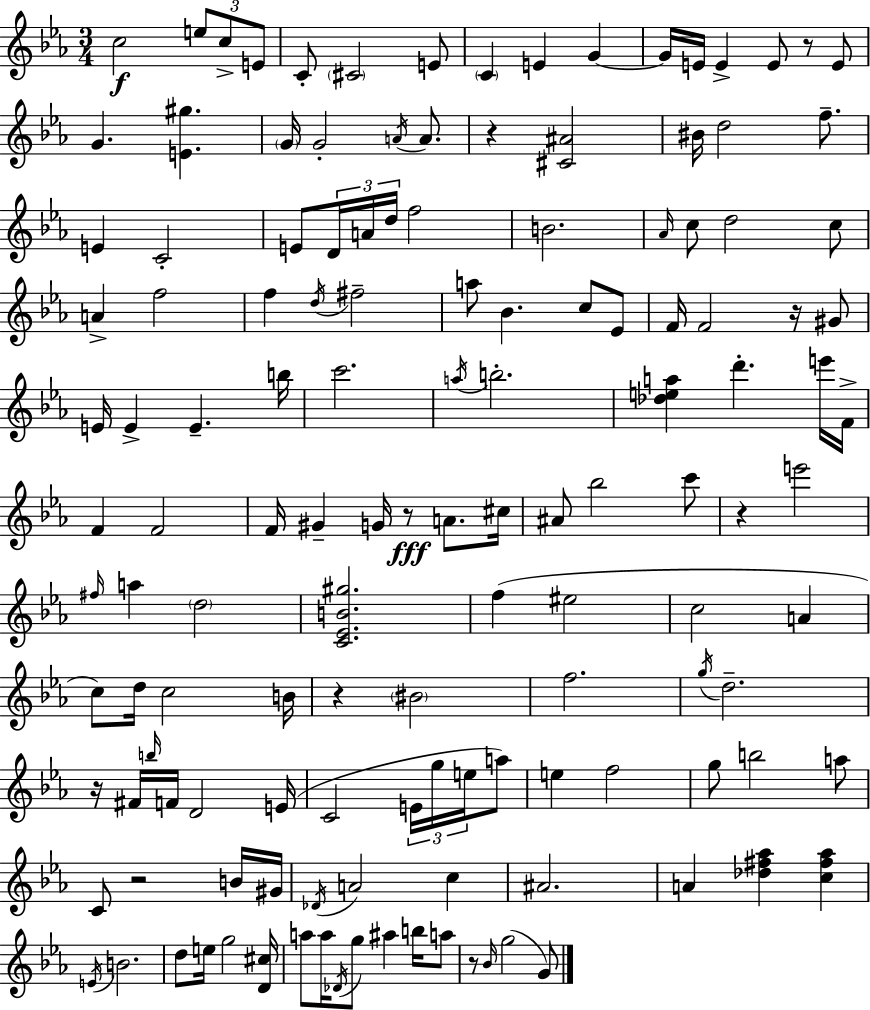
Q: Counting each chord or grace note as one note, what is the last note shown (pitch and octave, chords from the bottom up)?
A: G4